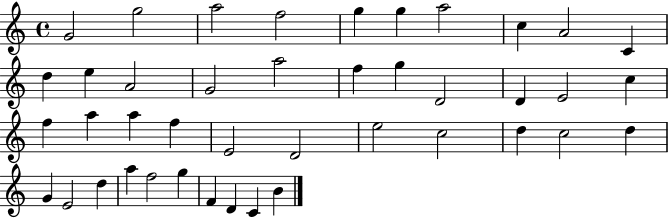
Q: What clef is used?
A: treble